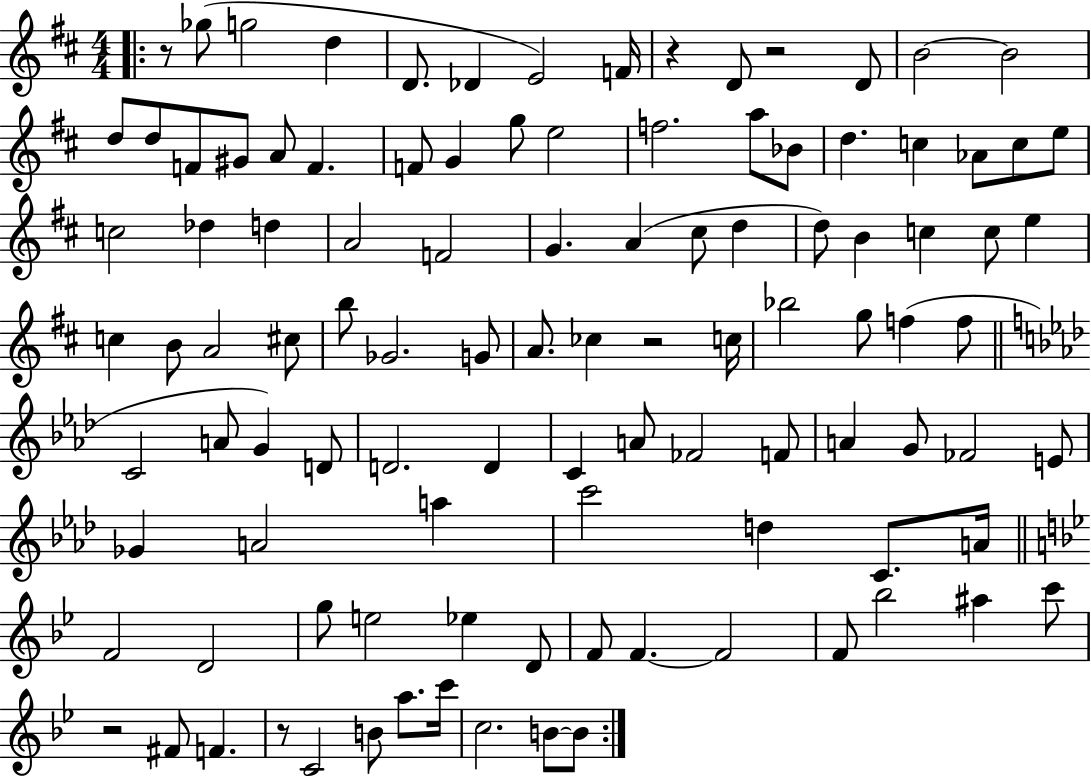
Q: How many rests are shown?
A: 6